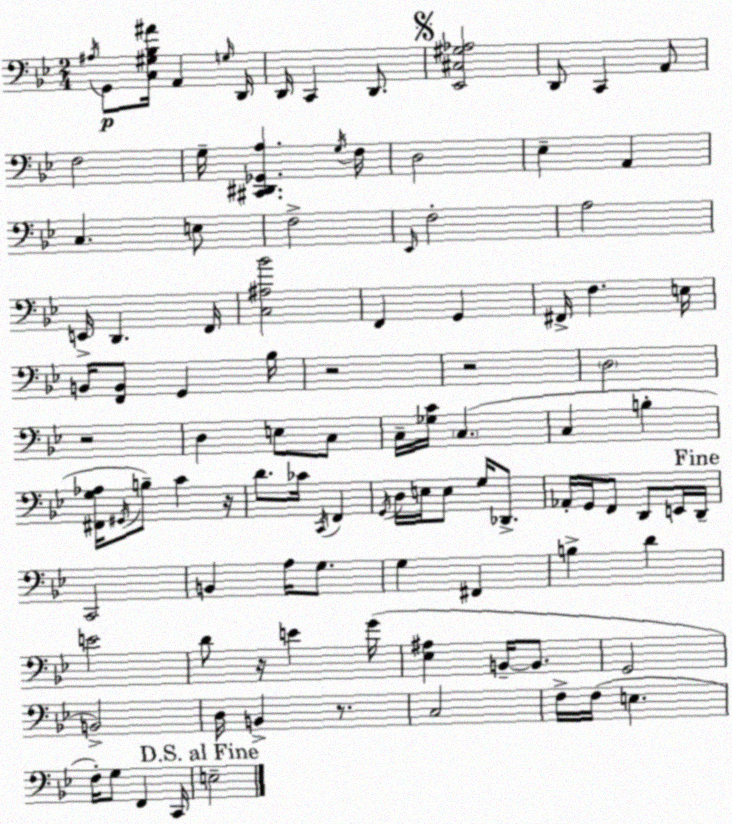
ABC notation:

X:1
T:
M:2/4
L:1/8
K:Gm clef=bass
{/^A,/2} !p!G,, [C,^G,B,^A]/2 =A,,2 {=G,/2} D,,/2 | D,,/2 C,,2 D,,3/2 !segno!| [E,,^C,^G,_A,]4 | D,, C,,2 A,, |
F,4 | !tenuto!G,/2 [^C,,^D,,_G,,A,]3 {/=G,/2} F,/2 | D,4 | !tenuto!E,2 A,,2 |
C,3 =E, | !accent!F,4 | {E,,/2} .F,4 | A,4 |
!accent!=E,,/2 D,,3 F,,/2 | [C,^A,B]4 | F,,2 G,,2 | !accent!^F,,/2 =F,3 =E,/2 |
=B,,/2 [F,,=B,,] G,,2 _B,/2 | z4 | z4 | D,4 |
z4 | D,2 =E, C, | !tenuto!C,/2 [_G,C]/2 (C,3 | C,2 .=B,2 |
[^F,,G,_A,]/2 {/^G,,/2} !tenuto!=B,) C2 z/2 | D3/2 _C/2 {/=C,,/2} F,,2 | {/G,,/2} D,/2 =E,/2 =E, G,/2 !accent!_D,,3/2 | ._A,,/2 G,,/2 F,, D,, =E,,/2 !tenuto!D,,/2 "^Fine"|
C,,4 | =B,,2 A,/2 G,3/2 | G,2 ^F,,2 | !accent!=B,2 D2 |
=E4 | D z/2 =E2 (G/2 | [E,^A,]2 !tenuto!=B,,/2- =B,,3/2 | G,,4 |
!accent!=B,,4) | D,/2 !accent!=B,,2 z3/2 | C,4 | !accent!F,/2 (F,/2 =E,3 |
.F,/2) G, F,,2 C,,/2 | !tenuto!=E,4 "^D.S. al Fine"|]